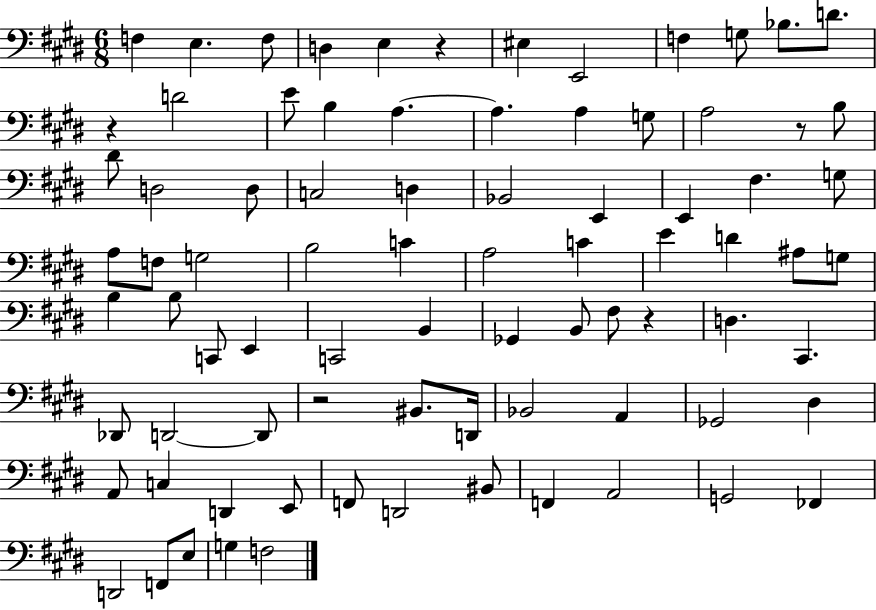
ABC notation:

X:1
T:
M:6/8
L:1/8
K:E clef=bass
=F,2 E,3 =F, | =D,2 E,2 z2 | ^E,2 =E,,4 | =F,2 =G, _B,3/2 =D3/2 |
z2 =D4 | E B,2 A,3- | A,3 A,2 =G, | A,4 z B, |
D =D,4 =D, | =C,4 =D,2 | _B,,4 E,,2 | E,,2 F,3 =G, |
A, =F, =G,4 | B,4 =C2 | A,4 =C2 | E2 =D2 ^A, =G, |
B,2 B, =C,, E,,2 | =C,,4 B,,2 | _G,,2 B,, F, z2 | =D,3 C,,3 |
_D,, =D,,4- =D,, | z4 ^B,,3/2 =D,,/2 | _B,,4 A,,2 | _G,,4 D,2 |
A,, =C,2 =D,,2 E,, | =F,, =D,,4 ^B,, | =F,,2 A,,4 | =G,,4 _F,,2 |
=D,,4 =F,, E, | =G,2 =F,4 |]